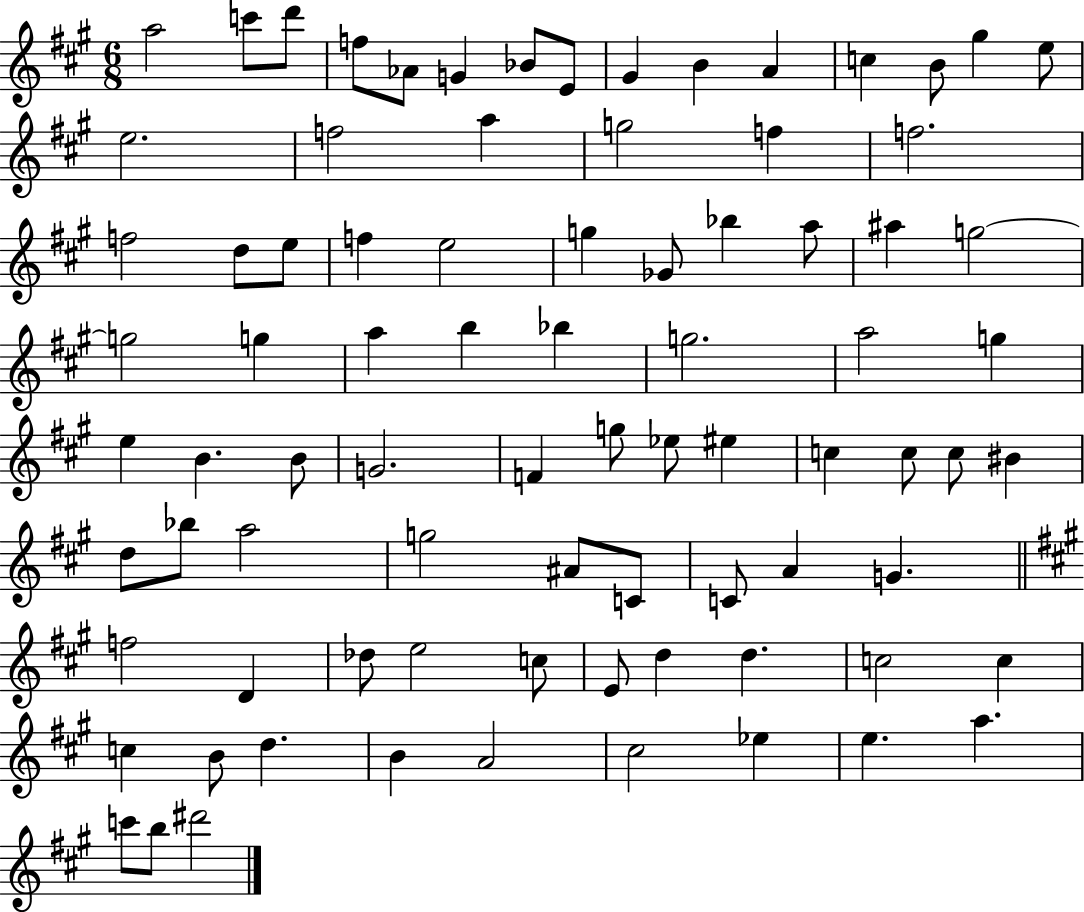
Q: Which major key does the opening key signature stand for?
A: A major